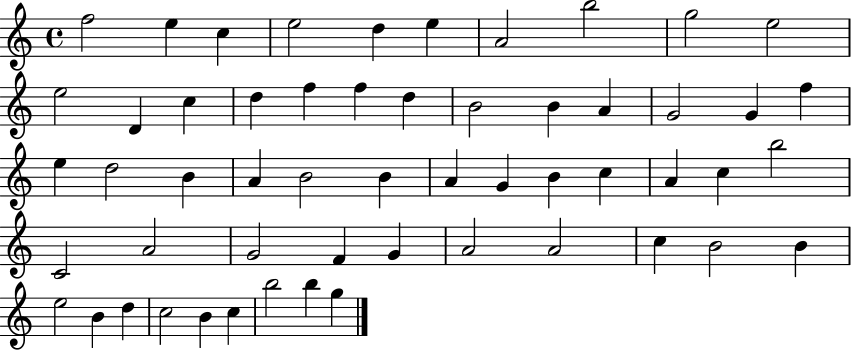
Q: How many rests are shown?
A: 0